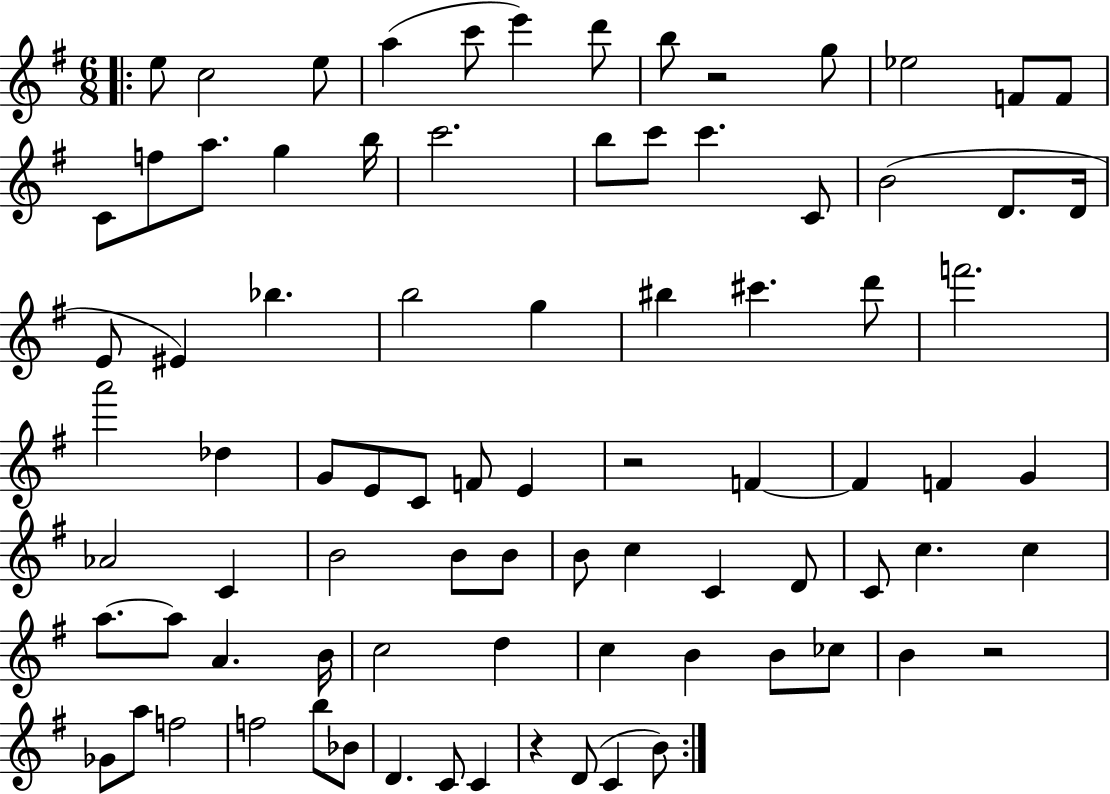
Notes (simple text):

E5/e C5/h E5/e A5/q C6/e E6/q D6/e B5/e R/h G5/e Eb5/h F4/e F4/e C4/e F5/e A5/e. G5/q B5/s C6/h. B5/e C6/e C6/q. C4/e B4/h D4/e. D4/s E4/e E#4/q Bb5/q. B5/h G5/q B#5/q C#6/q. D6/e F6/h. A6/h Db5/q G4/e E4/e C4/e F4/e E4/q R/h F4/q F4/q F4/q G4/q Ab4/h C4/q B4/h B4/e B4/e B4/e C5/q C4/q D4/e C4/e C5/q. C5/q A5/e. A5/e A4/q. B4/s C5/h D5/q C5/q B4/q B4/e Cb5/e B4/q R/h Gb4/e A5/e F5/h F5/h B5/e Bb4/e D4/q. C4/e C4/q R/q D4/e C4/q B4/e